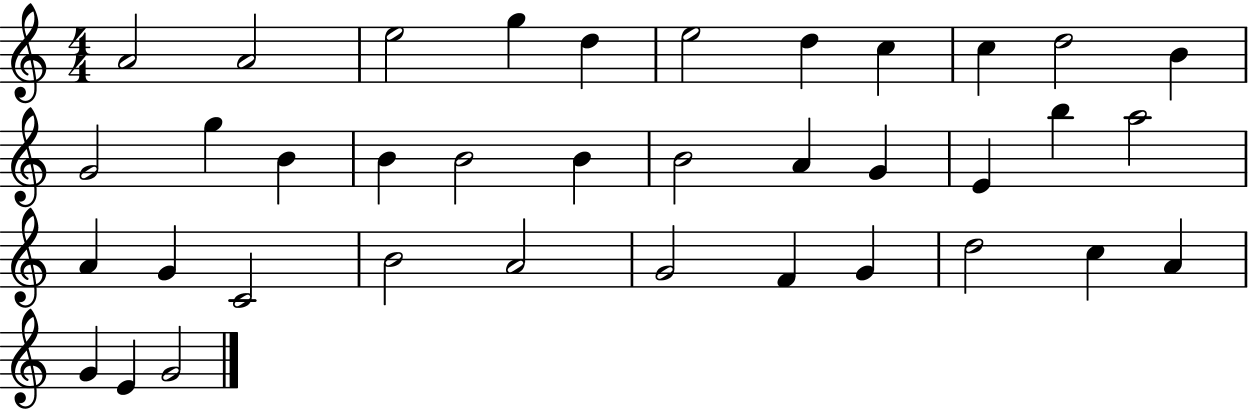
A4/h A4/h E5/h G5/q D5/q E5/h D5/q C5/q C5/q D5/h B4/q G4/h G5/q B4/q B4/q B4/h B4/q B4/h A4/q G4/q E4/q B5/q A5/h A4/q G4/q C4/h B4/h A4/h G4/h F4/q G4/q D5/h C5/q A4/q G4/q E4/q G4/h